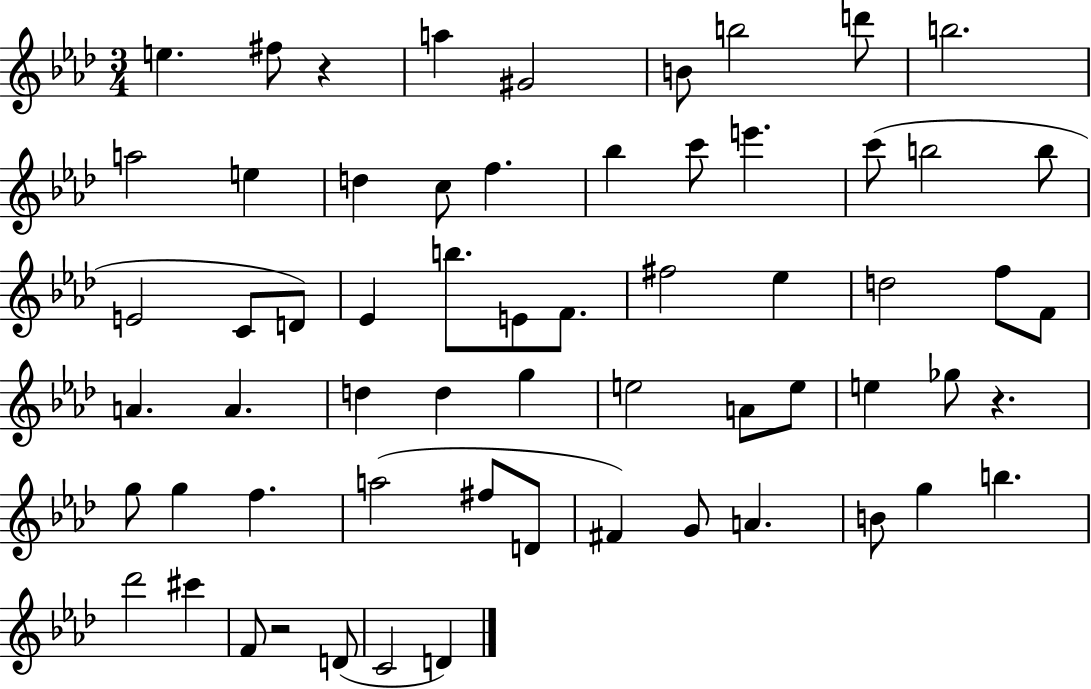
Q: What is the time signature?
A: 3/4